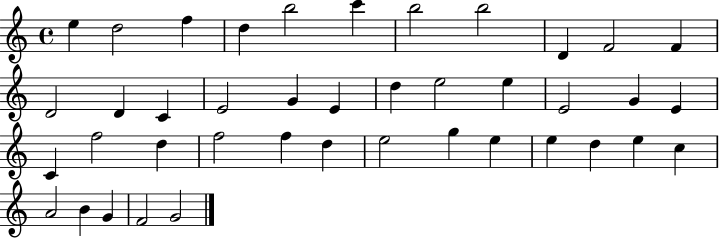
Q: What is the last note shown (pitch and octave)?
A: G4